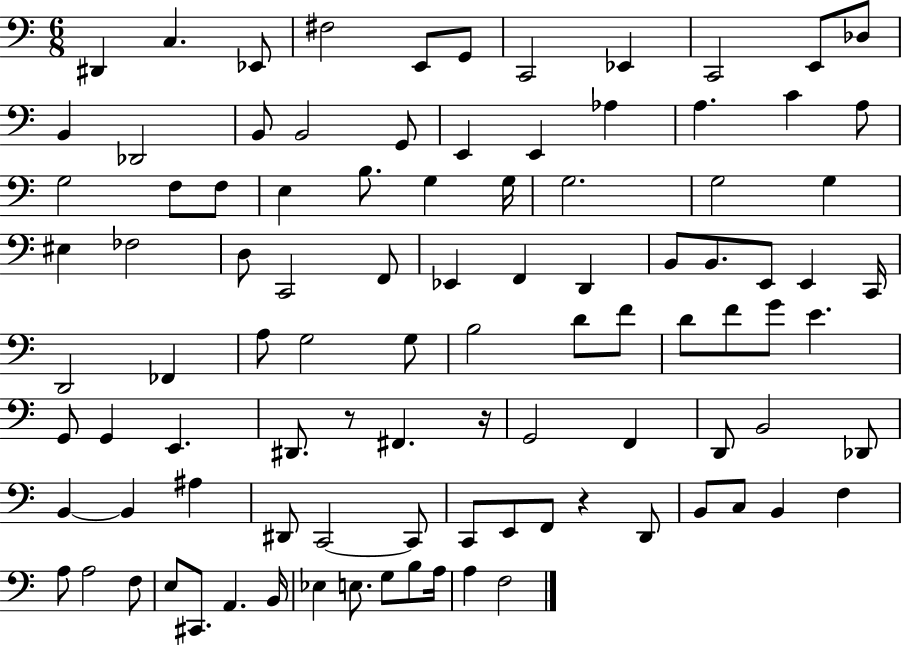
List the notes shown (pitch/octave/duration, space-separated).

D#2/q C3/q. Eb2/e F#3/h E2/e G2/e C2/h Eb2/q C2/h E2/e Db3/e B2/q Db2/h B2/e B2/h G2/e E2/q E2/q Ab3/q A3/q. C4/q A3/e G3/h F3/e F3/e E3/q B3/e. G3/q G3/s G3/h. G3/h G3/q E#3/q Fb3/h D3/e C2/h F2/e Eb2/q F2/q D2/q B2/e B2/e. E2/e E2/q C2/s D2/h Fb2/q A3/e G3/h G3/e B3/h D4/e F4/e D4/e F4/e G4/e E4/q. G2/e G2/q E2/q. D#2/e. R/e F#2/q. R/s G2/h F2/q D2/e B2/h Db2/e B2/q B2/q A#3/q D#2/e C2/h C2/e C2/e E2/e F2/e R/q D2/e B2/e C3/e B2/q F3/q A3/e A3/h F3/e E3/e C#2/e. A2/q. B2/s Eb3/q E3/e. G3/e B3/e A3/s A3/q F3/h